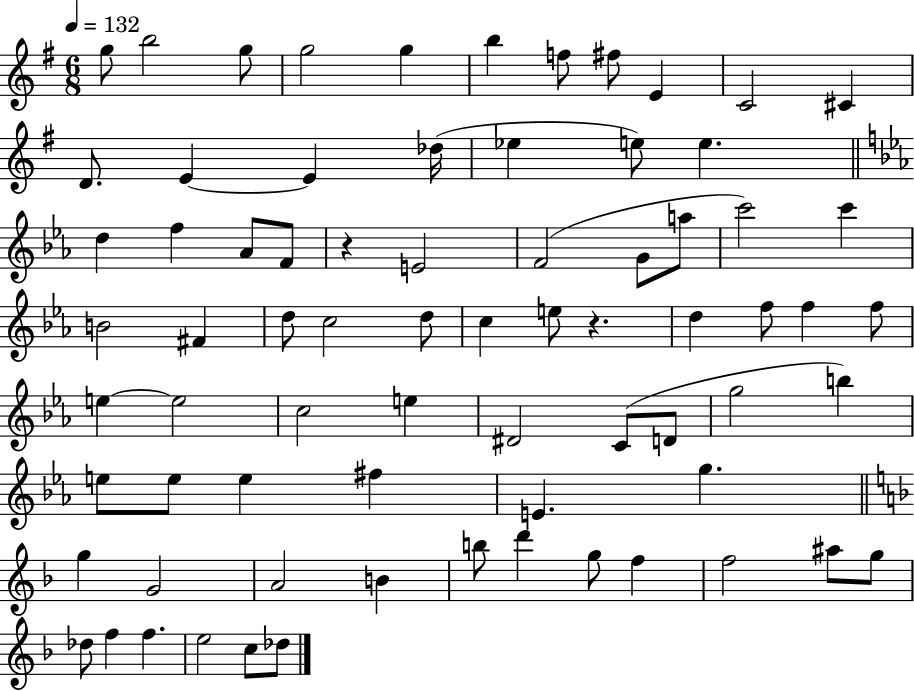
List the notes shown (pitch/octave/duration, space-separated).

G5/e B5/h G5/e G5/h G5/q B5/q F5/e F#5/e E4/q C4/h C#4/q D4/e. E4/q E4/q Db5/s Eb5/q E5/e E5/q. D5/q F5/q Ab4/e F4/e R/q E4/h F4/h G4/e A5/e C6/h C6/q B4/h F#4/q D5/e C5/h D5/e C5/q E5/e R/q. D5/q F5/e F5/q F5/e E5/q E5/h C5/h E5/q D#4/h C4/e D4/e G5/h B5/q E5/e E5/e E5/q F#5/q E4/q. G5/q. G5/q G4/h A4/h B4/q B5/e D6/q G5/e F5/q F5/h A#5/e G5/e Db5/e F5/q F5/q. E5/h C5/e Db5/e